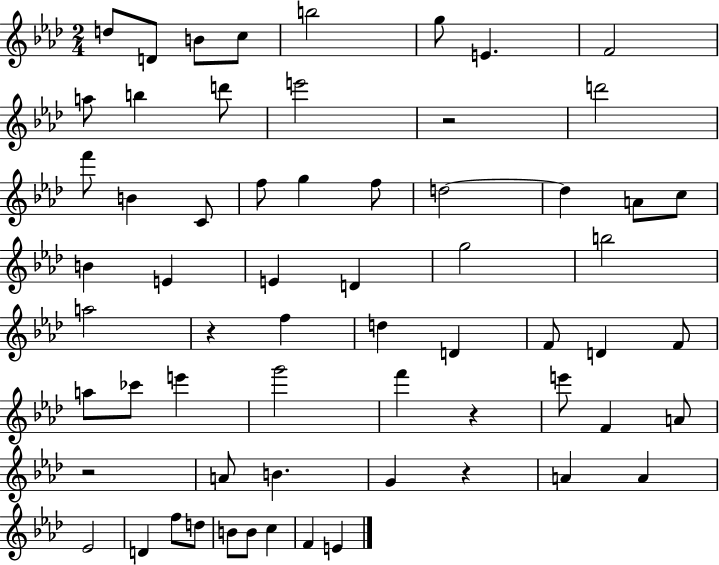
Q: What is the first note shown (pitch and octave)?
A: D5